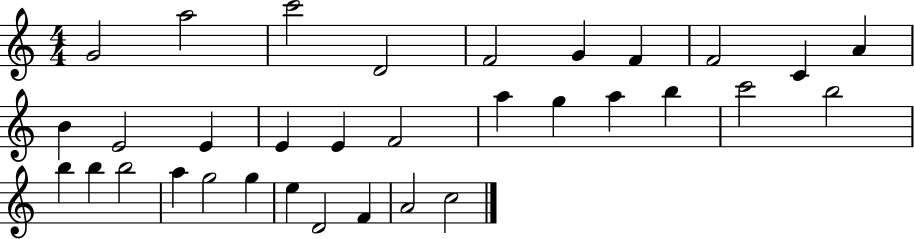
{
  \clef treble
  \numericTimeSignature
  \time 4/4
  \key c \major
  g'2 a''2 | c'''2 d'2 | f'2 g'4 f'4 | f'2 c'4 a'4 | \break b'4 e'2 e'4 | e'4 e'4 f'2 | a''4 g''4 a''4 b''4 | c'''2 b''2 | \break b''4 b''4 b''2 | a''4 g''2 g''4 | e''4 d'2 f'4 | a'2 c''2 | \break \bar "|."
}